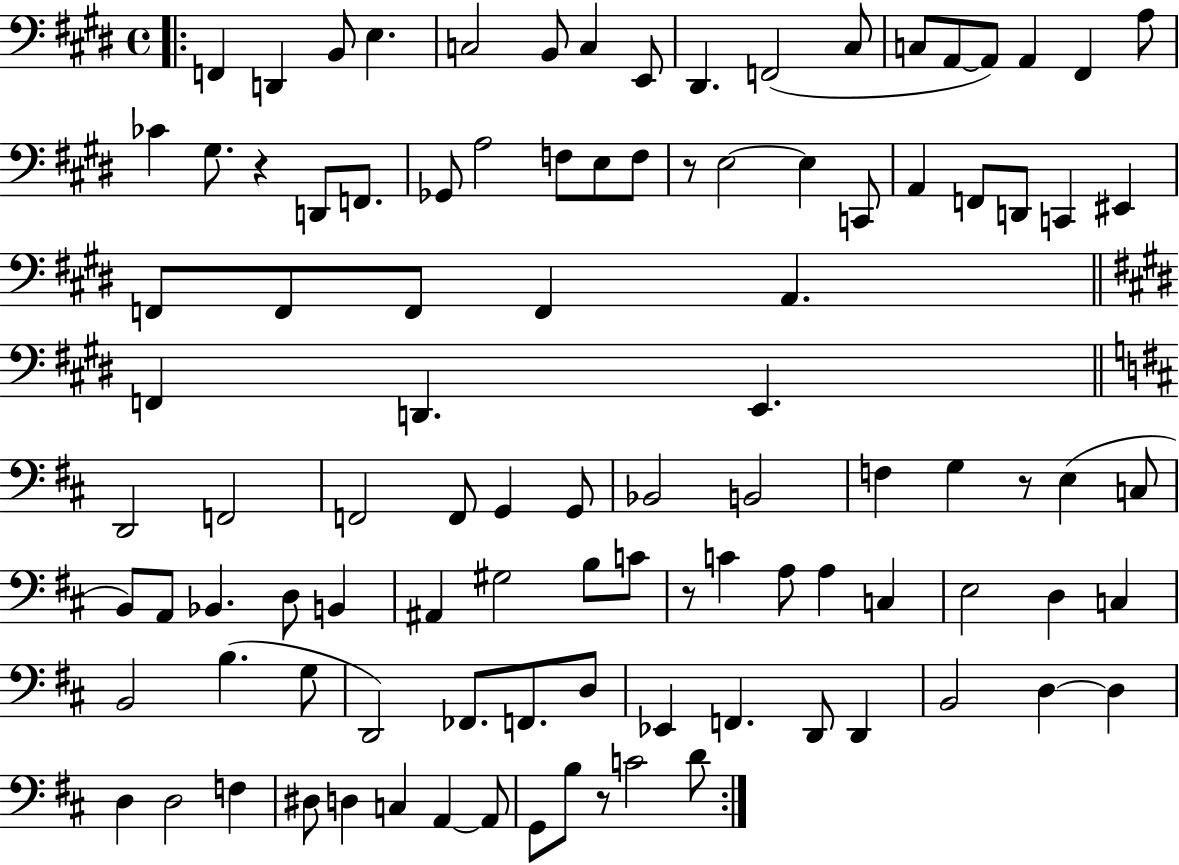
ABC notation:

X:1
T:
M:C
L:1/8
K:E clef=bass
|: =F,,2 =D,,2 B,, E,3 | =C,4 B,, =C,2 E,, | D,,3 (=F,,4 C, | =C, A,,- A,,) A,,2 F,,2 A, |
_C2 G,3/2 z2 =D,, =F,,3/2 | _G,, A,4 =F, E, =F, | z E,4- E,2 =C,, | A,,2 =F,, =D,, =C,,2 ^E,,2 |
=F,, =F,, =F,, =F,,2 A,,3 ||
K:E clef=bass
=F,,2 =D,,3 E,,3 ||
K:D clef=bass
D,,4 =F,,4 | =F,,4 =F,, G,,2 G,, | _B,,4 =B,,4 | =F,2 G,2 z (E,2 =C, |
B,,) A,, _B,,3 D, =B,,2 | ^A,,2 ^G,4 B, =C | z =C2 A, A,2 =C,2 | E,4 D,2 =C,2 |
B,,4 (B,3 G, | D,,4) _F,,3/2 =F,,3/2 D, | _E,,2 =F,,3 D,, D,,2 | B,,4 D,2- D,2 |
D,2 D,4 =F,2 | ^D, =D,2 =C,2 A,,2- A,, | G,, B, z =C4 D :|